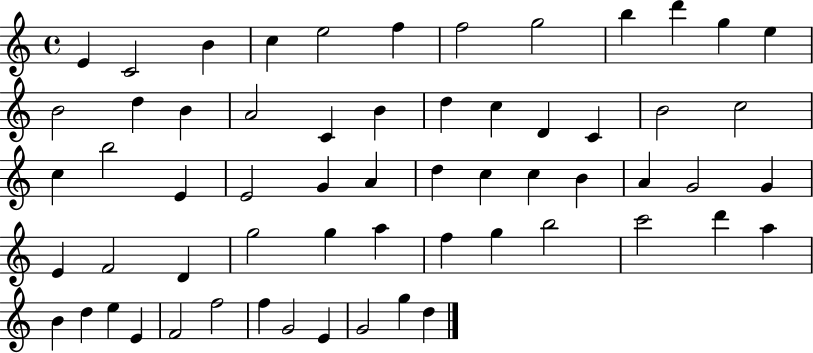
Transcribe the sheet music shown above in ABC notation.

X:1
T:
M:C
L:1/8
K:C
E2 C4 B2 | c2 e4 f2 | f4 g4 | b2 d'2 g2 e2 |
B4 d2 B2 | A4 C2 B2 | d2 c2 D2 C2 | B4 c4 |
c2 b4 E2 | E4 G2 A2 | d2 c2 c2 B2 | A2 G4 G2 |
E2 F4 D2 | g4 g2 a2 | f2 g2 b4 | c'4 d'2 a2 |
B2 d2 e2 E2 | F4 f4 | f2 G4 E2 | G4 g2 d2 |]